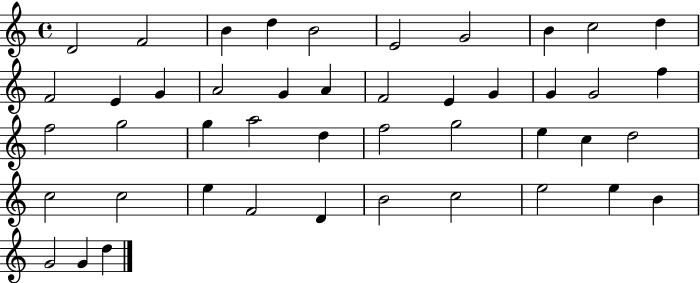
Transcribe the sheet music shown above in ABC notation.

X:1
T:
M:C
L:1/8
K:C
D4 F4 | B2 d2 B4 | E4 G4 | B2 c4 d2 |
F4 E2 G2 | A4 G2 A2 | F4 E2 G2 | G2 G4 f2 |
f4 g4 | g2 a4 d2 | f4 g4 | e2 c2 d4 |
c4 c4 | e2 F4 D2 | B4 c4 | e4 e2 B2 |
G4 G2 d2 |]